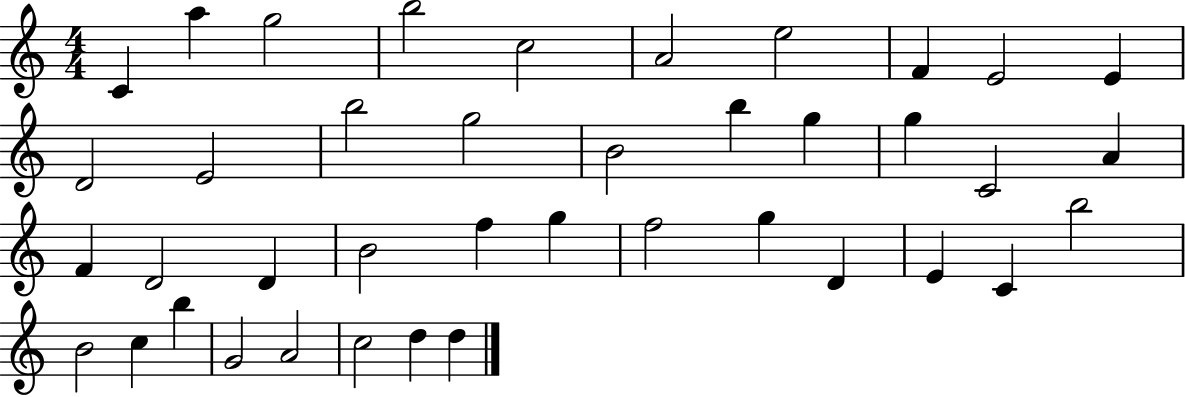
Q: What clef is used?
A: treble